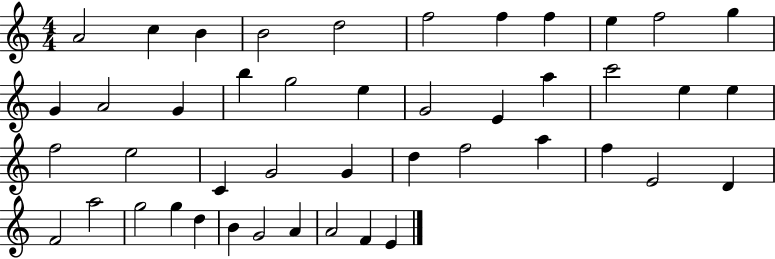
A4/h C5/q B4/q B4/h D5/h F5/h F5/q F5/q E5/q F5/h G5/q G4/q A4/h G4/q B5/q G5/h E5/q G4/h E4/q A5/q C6/h E5/q E5/q F5/h E5/h C4/q G4/h G4/q D5/q F5/h A5/q F5/q E4/h D4/q F4/h A5/h G5/h G5/q D5/q B4/q G4/h A4/q A4/h F4/q E4/q